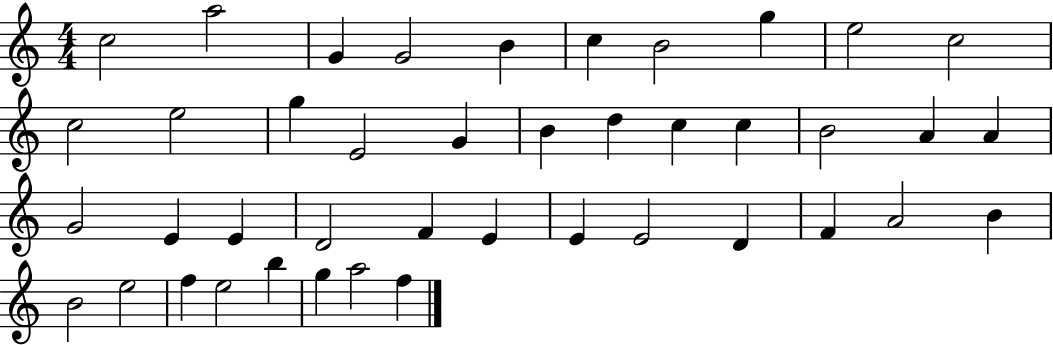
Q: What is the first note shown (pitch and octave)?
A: C5